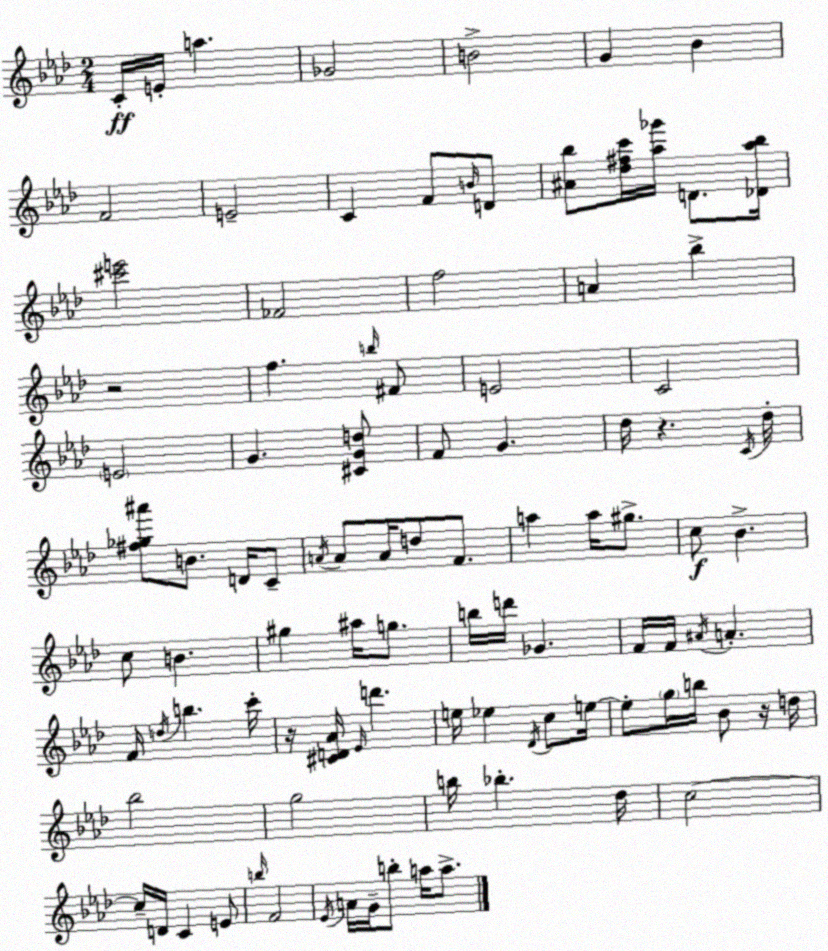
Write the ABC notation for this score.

X:1
T:
M:2/4
L:1/8
K:Fm
!ff!.C/2 .=E/2 =a3 | _G4 | !accent!=B4 | G2 B2 |
F4 | !tenuto!=E4 | C2 F {=B/2} =D | [^Ab] [d^fc']/2 [_a_g']/2 =D3/2 [_D_ab]/2 |
[^c'=e']4 | _F4 | f4 | =A2 !accent!b2 |
z4 | f3 {=b/2} ^F | =E4 | C4 |
=E4 | G3 [^CG=d] | F G3 | d/2 z3 {/C/2} .d/2 |
[^f_g^a'] =B3/2 =D/2 !tenuto!C | {/=A/2} =A =A/2 =d F3/2 | =a2 =a/2 !accent!^g3/2 | !f!c !accent!B3 |
c =B3 | ^g2 ^a/2 =g3/2 | =b/2 =d'/2 _G3 | F/2 F/2 {/^A/2} .=A3 |
F/2 {/=d/2} =b3 .c'/2 | z/2 [^C=DA]/2 {E/2} =d'3 | =e/2 _e2 {/D/2} c =e/2- | .=e g/2 =b/2 _B z/2 =d/2 |
b4 | g4 | =b/2 ._b3 d/2 | c4- |
!tenuto!c/2 =D/2 C2 =E | {=b/2} F4 | {/E/2} =A/2 !tenuto!G/2 .=b =a/2 !accent!=a3/2 |]